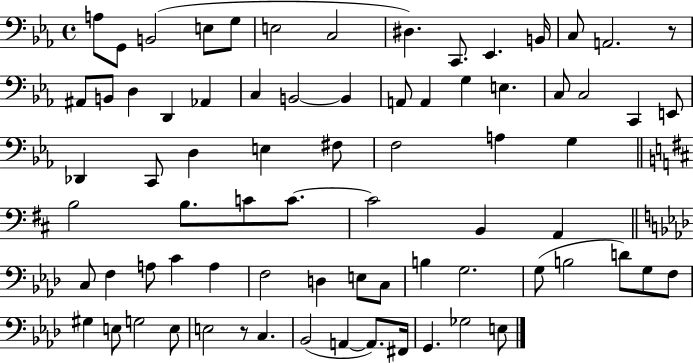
X:1
T:
M:C
L:1/8
K:Eb clef=bass
=A, G,, (=B,,4 =E, G, | =E,4 C,4 | ^D,3) C,,3/2 E,,3 =B,,/2 | C, =A,,6 z |
^A,, =B,, D,2 D,,2 _A,,2 | C,2 =B,,4- =B,,2 | =A,, =A,,2 G,2 =E,3 | C, C,4 C,,2 =E,, |
_D,,2 C,, =D,2 =E,2 ^F, | F,4 =A,2 G,2 ||
K:Bm clef=bass
B,4 B,3/2 =C =C3/2- | =C4 B,,2 A,,2 ||
K:Fm clef=bass
C, F,2 =A, C2 =A,2 | F,4 =D,2 =E, C, | =B,2 G,6 | (G, =B,4 =D) G, F, |
^G,2 =E, =G,4 =E, | =E,4 z C,3 | (B,,4 =A,,2- =A,,3/2) ^F,,/2 | G,,3 _G,4 =E, |]